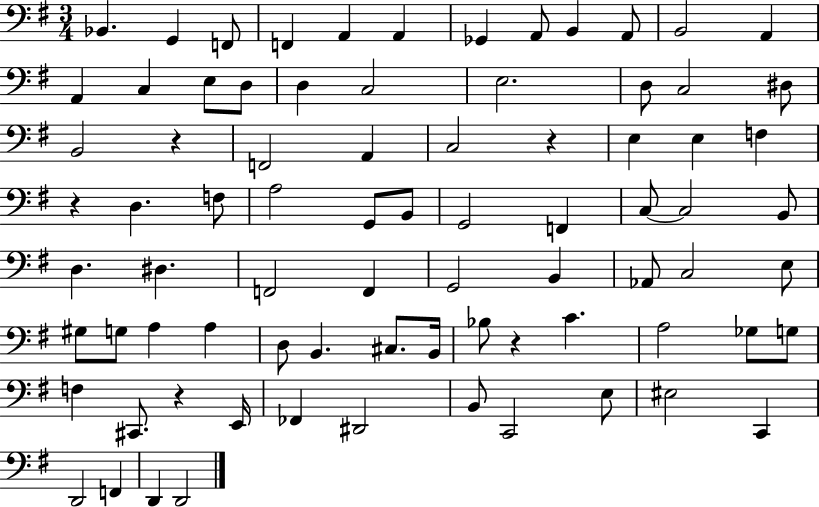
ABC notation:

X:1
T:
M:3/4
L:1/8
K:G clef=bass
_B,,3 G,,2 =F,, | =F,,2 A,,2 A,,2 | _G,,2 A,, B,,2 A,, | B,,4 A,,2 |
A,,2 C,2 E, D, | D,2 C,4 | E,6 | D, C,4 ^D, |
B,,4 z2 | =F,,4 A,,2 | C,4 z2 | E,2 E,2 =F,2 |
z2 D,3 =F, | A,4 G,, B,, | G,,4 =F,,2 | C,- C,4 B,, |
D,3 ^D,3 | =F,,4 =F,,2 | G,,4 B,,2 | _A,, C,4 E, |
^G, =G, A,2 A,2 | D, B,,3 ^C,3/2 B,,/2 | _B, z2 C3 | A,4 _G, =G, |
=F,2 ^C,,3/2 z2 E,,/2 | _F,,2 ^D,,4 | B,, C,,4 E, | ^E,4 C,,2 |
D,,4 =F,,2 | D,,2 D,,4 |]